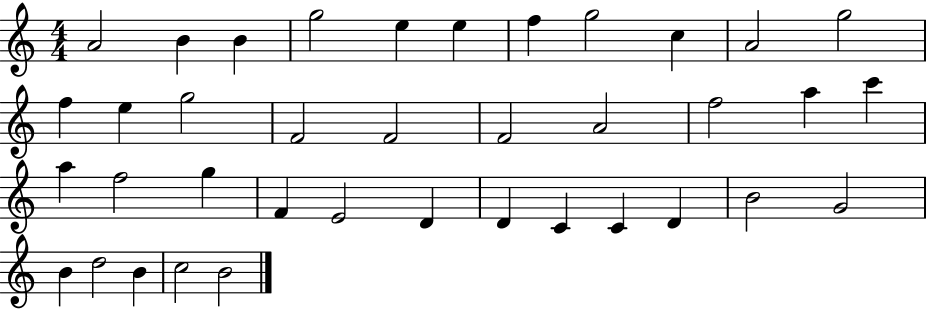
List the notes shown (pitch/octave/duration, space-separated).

A4/h B4/q B4/q G5/h E5/q E5/q F5/q G5/h C5/q A4/h G5/h F5/q E5/q G5/h F4/h F4/h F4/h A4/h F5/h A5/q C6/q A5/q F5/h G5/q F4/q E4/h D4/q D4/q C4/q C4/q D4/q B4/h G4/h B4/q D5/h B4/q C5/h B4/h